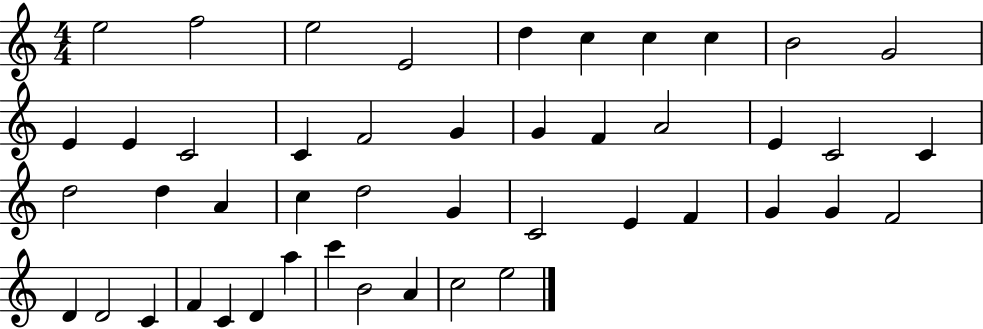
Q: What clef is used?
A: treble